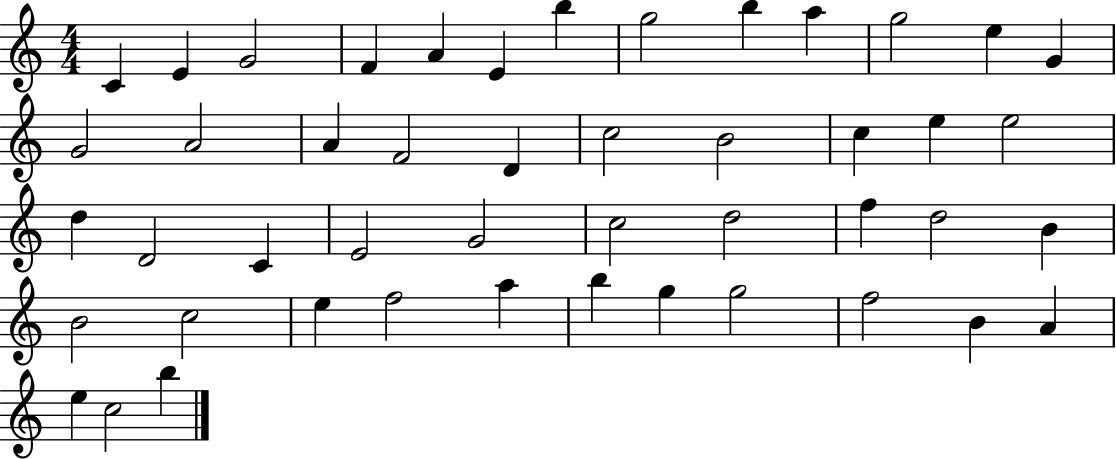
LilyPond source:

{
  \clef treble
  \numericTimeSignature
  \time 4/4
  \key c \major
  c'4 e'4 g'2 | f'4 a'4 e'4 b''4 | g''2 b''4 a''4 | g''2 e''4 g'4 | \break g'2 a'2 | a'4 f'2 d'4 | c''2 b'2 | c''4 e''4 e''2 | \break d''4 d'2 c'4 | e'2 g'2 | c''2 d''2 | f''4 d''2 b'4 | \break b'2 c''2 | e''4 f''2 a''4 | b''4 g''4 g''2 | f''2 b'4 a'4 | \break e''4 c''2 b''4 | \bar "|."
}